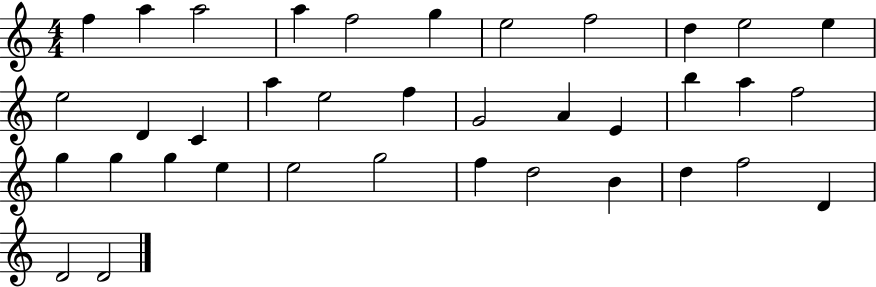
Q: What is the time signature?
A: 4/4